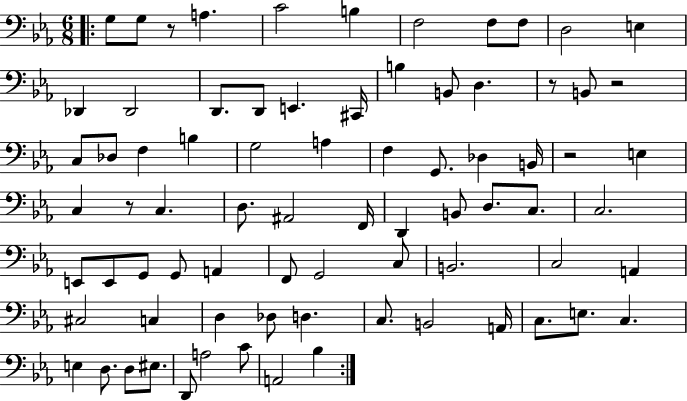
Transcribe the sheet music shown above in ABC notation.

X:1
T:
M:6/8
L:1/8
K:Eb clef=bass
|: G, G, z =A,3 | C4 =B,2 | F,4 F, F, | D,4 =E,2 |
_D,,2 _D,,4 | D,,3/2 D,, =E,,3 ^C,,/2 | =B,2 =B,, D,3 | z =B,, z4 |
C, _D, F,2 =B,2 | G,4 =A,2 | F,2 G,,3/2 _D,2 =B,,/2 | z4 =E,2 |
C,2 z C,3 | D,3/2 ^A,,4 F,,/2 | D,,2 =B,, D,3/2 C,3/2 | C,6 |
=E,, =E,, G,, G,, =A,,2 | F,, G,,4 C, | =B,,6 | C,4 =A,,2 |
^C,4 =C,2 | D,2 _D, =D,3 | C,3/2 =B,,4 =A,,/2 | C,3/2 =E,3/2 C,3 |
=E,2 D,3/2 D, ^E,3/2 | D,, =A,4 C | =A,,4 B,2 :|